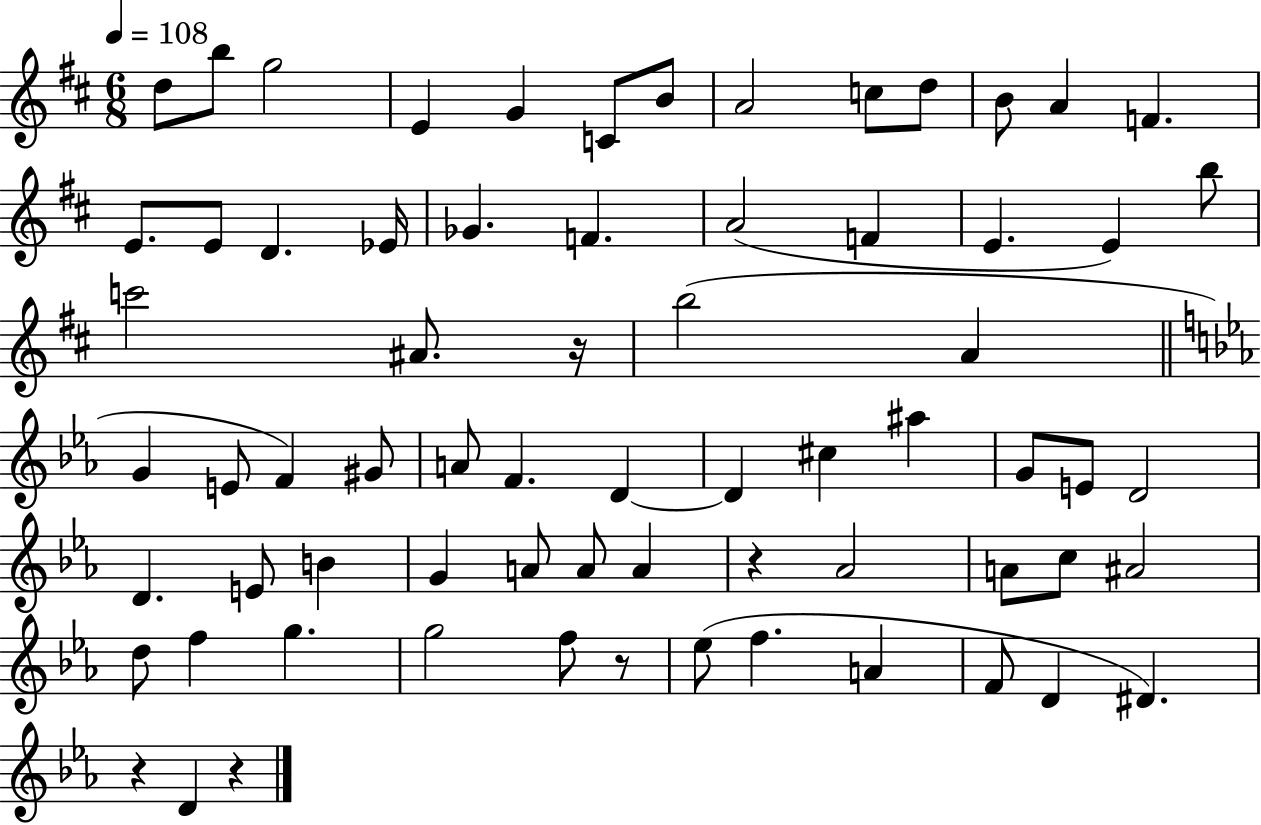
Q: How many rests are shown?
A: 5